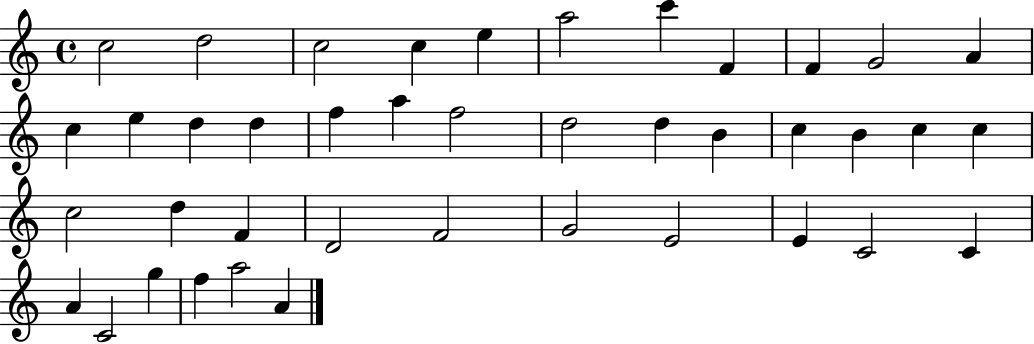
C5/h D5/h C5/h C5/q E5/q A5/h C6/q F4/q F4/q G4/h A4/q C5/q E5/q D5/q D5/q F5/q A5/q F5/h D5/h D5/q B4/q C5/q B4/q C5/q C5/q C5/h D5/q F4/q D4/h F4/h G4/h E4/h E4/q C4/h C4/q A4/q C4/h G5/q F5/q A5/h A4/q